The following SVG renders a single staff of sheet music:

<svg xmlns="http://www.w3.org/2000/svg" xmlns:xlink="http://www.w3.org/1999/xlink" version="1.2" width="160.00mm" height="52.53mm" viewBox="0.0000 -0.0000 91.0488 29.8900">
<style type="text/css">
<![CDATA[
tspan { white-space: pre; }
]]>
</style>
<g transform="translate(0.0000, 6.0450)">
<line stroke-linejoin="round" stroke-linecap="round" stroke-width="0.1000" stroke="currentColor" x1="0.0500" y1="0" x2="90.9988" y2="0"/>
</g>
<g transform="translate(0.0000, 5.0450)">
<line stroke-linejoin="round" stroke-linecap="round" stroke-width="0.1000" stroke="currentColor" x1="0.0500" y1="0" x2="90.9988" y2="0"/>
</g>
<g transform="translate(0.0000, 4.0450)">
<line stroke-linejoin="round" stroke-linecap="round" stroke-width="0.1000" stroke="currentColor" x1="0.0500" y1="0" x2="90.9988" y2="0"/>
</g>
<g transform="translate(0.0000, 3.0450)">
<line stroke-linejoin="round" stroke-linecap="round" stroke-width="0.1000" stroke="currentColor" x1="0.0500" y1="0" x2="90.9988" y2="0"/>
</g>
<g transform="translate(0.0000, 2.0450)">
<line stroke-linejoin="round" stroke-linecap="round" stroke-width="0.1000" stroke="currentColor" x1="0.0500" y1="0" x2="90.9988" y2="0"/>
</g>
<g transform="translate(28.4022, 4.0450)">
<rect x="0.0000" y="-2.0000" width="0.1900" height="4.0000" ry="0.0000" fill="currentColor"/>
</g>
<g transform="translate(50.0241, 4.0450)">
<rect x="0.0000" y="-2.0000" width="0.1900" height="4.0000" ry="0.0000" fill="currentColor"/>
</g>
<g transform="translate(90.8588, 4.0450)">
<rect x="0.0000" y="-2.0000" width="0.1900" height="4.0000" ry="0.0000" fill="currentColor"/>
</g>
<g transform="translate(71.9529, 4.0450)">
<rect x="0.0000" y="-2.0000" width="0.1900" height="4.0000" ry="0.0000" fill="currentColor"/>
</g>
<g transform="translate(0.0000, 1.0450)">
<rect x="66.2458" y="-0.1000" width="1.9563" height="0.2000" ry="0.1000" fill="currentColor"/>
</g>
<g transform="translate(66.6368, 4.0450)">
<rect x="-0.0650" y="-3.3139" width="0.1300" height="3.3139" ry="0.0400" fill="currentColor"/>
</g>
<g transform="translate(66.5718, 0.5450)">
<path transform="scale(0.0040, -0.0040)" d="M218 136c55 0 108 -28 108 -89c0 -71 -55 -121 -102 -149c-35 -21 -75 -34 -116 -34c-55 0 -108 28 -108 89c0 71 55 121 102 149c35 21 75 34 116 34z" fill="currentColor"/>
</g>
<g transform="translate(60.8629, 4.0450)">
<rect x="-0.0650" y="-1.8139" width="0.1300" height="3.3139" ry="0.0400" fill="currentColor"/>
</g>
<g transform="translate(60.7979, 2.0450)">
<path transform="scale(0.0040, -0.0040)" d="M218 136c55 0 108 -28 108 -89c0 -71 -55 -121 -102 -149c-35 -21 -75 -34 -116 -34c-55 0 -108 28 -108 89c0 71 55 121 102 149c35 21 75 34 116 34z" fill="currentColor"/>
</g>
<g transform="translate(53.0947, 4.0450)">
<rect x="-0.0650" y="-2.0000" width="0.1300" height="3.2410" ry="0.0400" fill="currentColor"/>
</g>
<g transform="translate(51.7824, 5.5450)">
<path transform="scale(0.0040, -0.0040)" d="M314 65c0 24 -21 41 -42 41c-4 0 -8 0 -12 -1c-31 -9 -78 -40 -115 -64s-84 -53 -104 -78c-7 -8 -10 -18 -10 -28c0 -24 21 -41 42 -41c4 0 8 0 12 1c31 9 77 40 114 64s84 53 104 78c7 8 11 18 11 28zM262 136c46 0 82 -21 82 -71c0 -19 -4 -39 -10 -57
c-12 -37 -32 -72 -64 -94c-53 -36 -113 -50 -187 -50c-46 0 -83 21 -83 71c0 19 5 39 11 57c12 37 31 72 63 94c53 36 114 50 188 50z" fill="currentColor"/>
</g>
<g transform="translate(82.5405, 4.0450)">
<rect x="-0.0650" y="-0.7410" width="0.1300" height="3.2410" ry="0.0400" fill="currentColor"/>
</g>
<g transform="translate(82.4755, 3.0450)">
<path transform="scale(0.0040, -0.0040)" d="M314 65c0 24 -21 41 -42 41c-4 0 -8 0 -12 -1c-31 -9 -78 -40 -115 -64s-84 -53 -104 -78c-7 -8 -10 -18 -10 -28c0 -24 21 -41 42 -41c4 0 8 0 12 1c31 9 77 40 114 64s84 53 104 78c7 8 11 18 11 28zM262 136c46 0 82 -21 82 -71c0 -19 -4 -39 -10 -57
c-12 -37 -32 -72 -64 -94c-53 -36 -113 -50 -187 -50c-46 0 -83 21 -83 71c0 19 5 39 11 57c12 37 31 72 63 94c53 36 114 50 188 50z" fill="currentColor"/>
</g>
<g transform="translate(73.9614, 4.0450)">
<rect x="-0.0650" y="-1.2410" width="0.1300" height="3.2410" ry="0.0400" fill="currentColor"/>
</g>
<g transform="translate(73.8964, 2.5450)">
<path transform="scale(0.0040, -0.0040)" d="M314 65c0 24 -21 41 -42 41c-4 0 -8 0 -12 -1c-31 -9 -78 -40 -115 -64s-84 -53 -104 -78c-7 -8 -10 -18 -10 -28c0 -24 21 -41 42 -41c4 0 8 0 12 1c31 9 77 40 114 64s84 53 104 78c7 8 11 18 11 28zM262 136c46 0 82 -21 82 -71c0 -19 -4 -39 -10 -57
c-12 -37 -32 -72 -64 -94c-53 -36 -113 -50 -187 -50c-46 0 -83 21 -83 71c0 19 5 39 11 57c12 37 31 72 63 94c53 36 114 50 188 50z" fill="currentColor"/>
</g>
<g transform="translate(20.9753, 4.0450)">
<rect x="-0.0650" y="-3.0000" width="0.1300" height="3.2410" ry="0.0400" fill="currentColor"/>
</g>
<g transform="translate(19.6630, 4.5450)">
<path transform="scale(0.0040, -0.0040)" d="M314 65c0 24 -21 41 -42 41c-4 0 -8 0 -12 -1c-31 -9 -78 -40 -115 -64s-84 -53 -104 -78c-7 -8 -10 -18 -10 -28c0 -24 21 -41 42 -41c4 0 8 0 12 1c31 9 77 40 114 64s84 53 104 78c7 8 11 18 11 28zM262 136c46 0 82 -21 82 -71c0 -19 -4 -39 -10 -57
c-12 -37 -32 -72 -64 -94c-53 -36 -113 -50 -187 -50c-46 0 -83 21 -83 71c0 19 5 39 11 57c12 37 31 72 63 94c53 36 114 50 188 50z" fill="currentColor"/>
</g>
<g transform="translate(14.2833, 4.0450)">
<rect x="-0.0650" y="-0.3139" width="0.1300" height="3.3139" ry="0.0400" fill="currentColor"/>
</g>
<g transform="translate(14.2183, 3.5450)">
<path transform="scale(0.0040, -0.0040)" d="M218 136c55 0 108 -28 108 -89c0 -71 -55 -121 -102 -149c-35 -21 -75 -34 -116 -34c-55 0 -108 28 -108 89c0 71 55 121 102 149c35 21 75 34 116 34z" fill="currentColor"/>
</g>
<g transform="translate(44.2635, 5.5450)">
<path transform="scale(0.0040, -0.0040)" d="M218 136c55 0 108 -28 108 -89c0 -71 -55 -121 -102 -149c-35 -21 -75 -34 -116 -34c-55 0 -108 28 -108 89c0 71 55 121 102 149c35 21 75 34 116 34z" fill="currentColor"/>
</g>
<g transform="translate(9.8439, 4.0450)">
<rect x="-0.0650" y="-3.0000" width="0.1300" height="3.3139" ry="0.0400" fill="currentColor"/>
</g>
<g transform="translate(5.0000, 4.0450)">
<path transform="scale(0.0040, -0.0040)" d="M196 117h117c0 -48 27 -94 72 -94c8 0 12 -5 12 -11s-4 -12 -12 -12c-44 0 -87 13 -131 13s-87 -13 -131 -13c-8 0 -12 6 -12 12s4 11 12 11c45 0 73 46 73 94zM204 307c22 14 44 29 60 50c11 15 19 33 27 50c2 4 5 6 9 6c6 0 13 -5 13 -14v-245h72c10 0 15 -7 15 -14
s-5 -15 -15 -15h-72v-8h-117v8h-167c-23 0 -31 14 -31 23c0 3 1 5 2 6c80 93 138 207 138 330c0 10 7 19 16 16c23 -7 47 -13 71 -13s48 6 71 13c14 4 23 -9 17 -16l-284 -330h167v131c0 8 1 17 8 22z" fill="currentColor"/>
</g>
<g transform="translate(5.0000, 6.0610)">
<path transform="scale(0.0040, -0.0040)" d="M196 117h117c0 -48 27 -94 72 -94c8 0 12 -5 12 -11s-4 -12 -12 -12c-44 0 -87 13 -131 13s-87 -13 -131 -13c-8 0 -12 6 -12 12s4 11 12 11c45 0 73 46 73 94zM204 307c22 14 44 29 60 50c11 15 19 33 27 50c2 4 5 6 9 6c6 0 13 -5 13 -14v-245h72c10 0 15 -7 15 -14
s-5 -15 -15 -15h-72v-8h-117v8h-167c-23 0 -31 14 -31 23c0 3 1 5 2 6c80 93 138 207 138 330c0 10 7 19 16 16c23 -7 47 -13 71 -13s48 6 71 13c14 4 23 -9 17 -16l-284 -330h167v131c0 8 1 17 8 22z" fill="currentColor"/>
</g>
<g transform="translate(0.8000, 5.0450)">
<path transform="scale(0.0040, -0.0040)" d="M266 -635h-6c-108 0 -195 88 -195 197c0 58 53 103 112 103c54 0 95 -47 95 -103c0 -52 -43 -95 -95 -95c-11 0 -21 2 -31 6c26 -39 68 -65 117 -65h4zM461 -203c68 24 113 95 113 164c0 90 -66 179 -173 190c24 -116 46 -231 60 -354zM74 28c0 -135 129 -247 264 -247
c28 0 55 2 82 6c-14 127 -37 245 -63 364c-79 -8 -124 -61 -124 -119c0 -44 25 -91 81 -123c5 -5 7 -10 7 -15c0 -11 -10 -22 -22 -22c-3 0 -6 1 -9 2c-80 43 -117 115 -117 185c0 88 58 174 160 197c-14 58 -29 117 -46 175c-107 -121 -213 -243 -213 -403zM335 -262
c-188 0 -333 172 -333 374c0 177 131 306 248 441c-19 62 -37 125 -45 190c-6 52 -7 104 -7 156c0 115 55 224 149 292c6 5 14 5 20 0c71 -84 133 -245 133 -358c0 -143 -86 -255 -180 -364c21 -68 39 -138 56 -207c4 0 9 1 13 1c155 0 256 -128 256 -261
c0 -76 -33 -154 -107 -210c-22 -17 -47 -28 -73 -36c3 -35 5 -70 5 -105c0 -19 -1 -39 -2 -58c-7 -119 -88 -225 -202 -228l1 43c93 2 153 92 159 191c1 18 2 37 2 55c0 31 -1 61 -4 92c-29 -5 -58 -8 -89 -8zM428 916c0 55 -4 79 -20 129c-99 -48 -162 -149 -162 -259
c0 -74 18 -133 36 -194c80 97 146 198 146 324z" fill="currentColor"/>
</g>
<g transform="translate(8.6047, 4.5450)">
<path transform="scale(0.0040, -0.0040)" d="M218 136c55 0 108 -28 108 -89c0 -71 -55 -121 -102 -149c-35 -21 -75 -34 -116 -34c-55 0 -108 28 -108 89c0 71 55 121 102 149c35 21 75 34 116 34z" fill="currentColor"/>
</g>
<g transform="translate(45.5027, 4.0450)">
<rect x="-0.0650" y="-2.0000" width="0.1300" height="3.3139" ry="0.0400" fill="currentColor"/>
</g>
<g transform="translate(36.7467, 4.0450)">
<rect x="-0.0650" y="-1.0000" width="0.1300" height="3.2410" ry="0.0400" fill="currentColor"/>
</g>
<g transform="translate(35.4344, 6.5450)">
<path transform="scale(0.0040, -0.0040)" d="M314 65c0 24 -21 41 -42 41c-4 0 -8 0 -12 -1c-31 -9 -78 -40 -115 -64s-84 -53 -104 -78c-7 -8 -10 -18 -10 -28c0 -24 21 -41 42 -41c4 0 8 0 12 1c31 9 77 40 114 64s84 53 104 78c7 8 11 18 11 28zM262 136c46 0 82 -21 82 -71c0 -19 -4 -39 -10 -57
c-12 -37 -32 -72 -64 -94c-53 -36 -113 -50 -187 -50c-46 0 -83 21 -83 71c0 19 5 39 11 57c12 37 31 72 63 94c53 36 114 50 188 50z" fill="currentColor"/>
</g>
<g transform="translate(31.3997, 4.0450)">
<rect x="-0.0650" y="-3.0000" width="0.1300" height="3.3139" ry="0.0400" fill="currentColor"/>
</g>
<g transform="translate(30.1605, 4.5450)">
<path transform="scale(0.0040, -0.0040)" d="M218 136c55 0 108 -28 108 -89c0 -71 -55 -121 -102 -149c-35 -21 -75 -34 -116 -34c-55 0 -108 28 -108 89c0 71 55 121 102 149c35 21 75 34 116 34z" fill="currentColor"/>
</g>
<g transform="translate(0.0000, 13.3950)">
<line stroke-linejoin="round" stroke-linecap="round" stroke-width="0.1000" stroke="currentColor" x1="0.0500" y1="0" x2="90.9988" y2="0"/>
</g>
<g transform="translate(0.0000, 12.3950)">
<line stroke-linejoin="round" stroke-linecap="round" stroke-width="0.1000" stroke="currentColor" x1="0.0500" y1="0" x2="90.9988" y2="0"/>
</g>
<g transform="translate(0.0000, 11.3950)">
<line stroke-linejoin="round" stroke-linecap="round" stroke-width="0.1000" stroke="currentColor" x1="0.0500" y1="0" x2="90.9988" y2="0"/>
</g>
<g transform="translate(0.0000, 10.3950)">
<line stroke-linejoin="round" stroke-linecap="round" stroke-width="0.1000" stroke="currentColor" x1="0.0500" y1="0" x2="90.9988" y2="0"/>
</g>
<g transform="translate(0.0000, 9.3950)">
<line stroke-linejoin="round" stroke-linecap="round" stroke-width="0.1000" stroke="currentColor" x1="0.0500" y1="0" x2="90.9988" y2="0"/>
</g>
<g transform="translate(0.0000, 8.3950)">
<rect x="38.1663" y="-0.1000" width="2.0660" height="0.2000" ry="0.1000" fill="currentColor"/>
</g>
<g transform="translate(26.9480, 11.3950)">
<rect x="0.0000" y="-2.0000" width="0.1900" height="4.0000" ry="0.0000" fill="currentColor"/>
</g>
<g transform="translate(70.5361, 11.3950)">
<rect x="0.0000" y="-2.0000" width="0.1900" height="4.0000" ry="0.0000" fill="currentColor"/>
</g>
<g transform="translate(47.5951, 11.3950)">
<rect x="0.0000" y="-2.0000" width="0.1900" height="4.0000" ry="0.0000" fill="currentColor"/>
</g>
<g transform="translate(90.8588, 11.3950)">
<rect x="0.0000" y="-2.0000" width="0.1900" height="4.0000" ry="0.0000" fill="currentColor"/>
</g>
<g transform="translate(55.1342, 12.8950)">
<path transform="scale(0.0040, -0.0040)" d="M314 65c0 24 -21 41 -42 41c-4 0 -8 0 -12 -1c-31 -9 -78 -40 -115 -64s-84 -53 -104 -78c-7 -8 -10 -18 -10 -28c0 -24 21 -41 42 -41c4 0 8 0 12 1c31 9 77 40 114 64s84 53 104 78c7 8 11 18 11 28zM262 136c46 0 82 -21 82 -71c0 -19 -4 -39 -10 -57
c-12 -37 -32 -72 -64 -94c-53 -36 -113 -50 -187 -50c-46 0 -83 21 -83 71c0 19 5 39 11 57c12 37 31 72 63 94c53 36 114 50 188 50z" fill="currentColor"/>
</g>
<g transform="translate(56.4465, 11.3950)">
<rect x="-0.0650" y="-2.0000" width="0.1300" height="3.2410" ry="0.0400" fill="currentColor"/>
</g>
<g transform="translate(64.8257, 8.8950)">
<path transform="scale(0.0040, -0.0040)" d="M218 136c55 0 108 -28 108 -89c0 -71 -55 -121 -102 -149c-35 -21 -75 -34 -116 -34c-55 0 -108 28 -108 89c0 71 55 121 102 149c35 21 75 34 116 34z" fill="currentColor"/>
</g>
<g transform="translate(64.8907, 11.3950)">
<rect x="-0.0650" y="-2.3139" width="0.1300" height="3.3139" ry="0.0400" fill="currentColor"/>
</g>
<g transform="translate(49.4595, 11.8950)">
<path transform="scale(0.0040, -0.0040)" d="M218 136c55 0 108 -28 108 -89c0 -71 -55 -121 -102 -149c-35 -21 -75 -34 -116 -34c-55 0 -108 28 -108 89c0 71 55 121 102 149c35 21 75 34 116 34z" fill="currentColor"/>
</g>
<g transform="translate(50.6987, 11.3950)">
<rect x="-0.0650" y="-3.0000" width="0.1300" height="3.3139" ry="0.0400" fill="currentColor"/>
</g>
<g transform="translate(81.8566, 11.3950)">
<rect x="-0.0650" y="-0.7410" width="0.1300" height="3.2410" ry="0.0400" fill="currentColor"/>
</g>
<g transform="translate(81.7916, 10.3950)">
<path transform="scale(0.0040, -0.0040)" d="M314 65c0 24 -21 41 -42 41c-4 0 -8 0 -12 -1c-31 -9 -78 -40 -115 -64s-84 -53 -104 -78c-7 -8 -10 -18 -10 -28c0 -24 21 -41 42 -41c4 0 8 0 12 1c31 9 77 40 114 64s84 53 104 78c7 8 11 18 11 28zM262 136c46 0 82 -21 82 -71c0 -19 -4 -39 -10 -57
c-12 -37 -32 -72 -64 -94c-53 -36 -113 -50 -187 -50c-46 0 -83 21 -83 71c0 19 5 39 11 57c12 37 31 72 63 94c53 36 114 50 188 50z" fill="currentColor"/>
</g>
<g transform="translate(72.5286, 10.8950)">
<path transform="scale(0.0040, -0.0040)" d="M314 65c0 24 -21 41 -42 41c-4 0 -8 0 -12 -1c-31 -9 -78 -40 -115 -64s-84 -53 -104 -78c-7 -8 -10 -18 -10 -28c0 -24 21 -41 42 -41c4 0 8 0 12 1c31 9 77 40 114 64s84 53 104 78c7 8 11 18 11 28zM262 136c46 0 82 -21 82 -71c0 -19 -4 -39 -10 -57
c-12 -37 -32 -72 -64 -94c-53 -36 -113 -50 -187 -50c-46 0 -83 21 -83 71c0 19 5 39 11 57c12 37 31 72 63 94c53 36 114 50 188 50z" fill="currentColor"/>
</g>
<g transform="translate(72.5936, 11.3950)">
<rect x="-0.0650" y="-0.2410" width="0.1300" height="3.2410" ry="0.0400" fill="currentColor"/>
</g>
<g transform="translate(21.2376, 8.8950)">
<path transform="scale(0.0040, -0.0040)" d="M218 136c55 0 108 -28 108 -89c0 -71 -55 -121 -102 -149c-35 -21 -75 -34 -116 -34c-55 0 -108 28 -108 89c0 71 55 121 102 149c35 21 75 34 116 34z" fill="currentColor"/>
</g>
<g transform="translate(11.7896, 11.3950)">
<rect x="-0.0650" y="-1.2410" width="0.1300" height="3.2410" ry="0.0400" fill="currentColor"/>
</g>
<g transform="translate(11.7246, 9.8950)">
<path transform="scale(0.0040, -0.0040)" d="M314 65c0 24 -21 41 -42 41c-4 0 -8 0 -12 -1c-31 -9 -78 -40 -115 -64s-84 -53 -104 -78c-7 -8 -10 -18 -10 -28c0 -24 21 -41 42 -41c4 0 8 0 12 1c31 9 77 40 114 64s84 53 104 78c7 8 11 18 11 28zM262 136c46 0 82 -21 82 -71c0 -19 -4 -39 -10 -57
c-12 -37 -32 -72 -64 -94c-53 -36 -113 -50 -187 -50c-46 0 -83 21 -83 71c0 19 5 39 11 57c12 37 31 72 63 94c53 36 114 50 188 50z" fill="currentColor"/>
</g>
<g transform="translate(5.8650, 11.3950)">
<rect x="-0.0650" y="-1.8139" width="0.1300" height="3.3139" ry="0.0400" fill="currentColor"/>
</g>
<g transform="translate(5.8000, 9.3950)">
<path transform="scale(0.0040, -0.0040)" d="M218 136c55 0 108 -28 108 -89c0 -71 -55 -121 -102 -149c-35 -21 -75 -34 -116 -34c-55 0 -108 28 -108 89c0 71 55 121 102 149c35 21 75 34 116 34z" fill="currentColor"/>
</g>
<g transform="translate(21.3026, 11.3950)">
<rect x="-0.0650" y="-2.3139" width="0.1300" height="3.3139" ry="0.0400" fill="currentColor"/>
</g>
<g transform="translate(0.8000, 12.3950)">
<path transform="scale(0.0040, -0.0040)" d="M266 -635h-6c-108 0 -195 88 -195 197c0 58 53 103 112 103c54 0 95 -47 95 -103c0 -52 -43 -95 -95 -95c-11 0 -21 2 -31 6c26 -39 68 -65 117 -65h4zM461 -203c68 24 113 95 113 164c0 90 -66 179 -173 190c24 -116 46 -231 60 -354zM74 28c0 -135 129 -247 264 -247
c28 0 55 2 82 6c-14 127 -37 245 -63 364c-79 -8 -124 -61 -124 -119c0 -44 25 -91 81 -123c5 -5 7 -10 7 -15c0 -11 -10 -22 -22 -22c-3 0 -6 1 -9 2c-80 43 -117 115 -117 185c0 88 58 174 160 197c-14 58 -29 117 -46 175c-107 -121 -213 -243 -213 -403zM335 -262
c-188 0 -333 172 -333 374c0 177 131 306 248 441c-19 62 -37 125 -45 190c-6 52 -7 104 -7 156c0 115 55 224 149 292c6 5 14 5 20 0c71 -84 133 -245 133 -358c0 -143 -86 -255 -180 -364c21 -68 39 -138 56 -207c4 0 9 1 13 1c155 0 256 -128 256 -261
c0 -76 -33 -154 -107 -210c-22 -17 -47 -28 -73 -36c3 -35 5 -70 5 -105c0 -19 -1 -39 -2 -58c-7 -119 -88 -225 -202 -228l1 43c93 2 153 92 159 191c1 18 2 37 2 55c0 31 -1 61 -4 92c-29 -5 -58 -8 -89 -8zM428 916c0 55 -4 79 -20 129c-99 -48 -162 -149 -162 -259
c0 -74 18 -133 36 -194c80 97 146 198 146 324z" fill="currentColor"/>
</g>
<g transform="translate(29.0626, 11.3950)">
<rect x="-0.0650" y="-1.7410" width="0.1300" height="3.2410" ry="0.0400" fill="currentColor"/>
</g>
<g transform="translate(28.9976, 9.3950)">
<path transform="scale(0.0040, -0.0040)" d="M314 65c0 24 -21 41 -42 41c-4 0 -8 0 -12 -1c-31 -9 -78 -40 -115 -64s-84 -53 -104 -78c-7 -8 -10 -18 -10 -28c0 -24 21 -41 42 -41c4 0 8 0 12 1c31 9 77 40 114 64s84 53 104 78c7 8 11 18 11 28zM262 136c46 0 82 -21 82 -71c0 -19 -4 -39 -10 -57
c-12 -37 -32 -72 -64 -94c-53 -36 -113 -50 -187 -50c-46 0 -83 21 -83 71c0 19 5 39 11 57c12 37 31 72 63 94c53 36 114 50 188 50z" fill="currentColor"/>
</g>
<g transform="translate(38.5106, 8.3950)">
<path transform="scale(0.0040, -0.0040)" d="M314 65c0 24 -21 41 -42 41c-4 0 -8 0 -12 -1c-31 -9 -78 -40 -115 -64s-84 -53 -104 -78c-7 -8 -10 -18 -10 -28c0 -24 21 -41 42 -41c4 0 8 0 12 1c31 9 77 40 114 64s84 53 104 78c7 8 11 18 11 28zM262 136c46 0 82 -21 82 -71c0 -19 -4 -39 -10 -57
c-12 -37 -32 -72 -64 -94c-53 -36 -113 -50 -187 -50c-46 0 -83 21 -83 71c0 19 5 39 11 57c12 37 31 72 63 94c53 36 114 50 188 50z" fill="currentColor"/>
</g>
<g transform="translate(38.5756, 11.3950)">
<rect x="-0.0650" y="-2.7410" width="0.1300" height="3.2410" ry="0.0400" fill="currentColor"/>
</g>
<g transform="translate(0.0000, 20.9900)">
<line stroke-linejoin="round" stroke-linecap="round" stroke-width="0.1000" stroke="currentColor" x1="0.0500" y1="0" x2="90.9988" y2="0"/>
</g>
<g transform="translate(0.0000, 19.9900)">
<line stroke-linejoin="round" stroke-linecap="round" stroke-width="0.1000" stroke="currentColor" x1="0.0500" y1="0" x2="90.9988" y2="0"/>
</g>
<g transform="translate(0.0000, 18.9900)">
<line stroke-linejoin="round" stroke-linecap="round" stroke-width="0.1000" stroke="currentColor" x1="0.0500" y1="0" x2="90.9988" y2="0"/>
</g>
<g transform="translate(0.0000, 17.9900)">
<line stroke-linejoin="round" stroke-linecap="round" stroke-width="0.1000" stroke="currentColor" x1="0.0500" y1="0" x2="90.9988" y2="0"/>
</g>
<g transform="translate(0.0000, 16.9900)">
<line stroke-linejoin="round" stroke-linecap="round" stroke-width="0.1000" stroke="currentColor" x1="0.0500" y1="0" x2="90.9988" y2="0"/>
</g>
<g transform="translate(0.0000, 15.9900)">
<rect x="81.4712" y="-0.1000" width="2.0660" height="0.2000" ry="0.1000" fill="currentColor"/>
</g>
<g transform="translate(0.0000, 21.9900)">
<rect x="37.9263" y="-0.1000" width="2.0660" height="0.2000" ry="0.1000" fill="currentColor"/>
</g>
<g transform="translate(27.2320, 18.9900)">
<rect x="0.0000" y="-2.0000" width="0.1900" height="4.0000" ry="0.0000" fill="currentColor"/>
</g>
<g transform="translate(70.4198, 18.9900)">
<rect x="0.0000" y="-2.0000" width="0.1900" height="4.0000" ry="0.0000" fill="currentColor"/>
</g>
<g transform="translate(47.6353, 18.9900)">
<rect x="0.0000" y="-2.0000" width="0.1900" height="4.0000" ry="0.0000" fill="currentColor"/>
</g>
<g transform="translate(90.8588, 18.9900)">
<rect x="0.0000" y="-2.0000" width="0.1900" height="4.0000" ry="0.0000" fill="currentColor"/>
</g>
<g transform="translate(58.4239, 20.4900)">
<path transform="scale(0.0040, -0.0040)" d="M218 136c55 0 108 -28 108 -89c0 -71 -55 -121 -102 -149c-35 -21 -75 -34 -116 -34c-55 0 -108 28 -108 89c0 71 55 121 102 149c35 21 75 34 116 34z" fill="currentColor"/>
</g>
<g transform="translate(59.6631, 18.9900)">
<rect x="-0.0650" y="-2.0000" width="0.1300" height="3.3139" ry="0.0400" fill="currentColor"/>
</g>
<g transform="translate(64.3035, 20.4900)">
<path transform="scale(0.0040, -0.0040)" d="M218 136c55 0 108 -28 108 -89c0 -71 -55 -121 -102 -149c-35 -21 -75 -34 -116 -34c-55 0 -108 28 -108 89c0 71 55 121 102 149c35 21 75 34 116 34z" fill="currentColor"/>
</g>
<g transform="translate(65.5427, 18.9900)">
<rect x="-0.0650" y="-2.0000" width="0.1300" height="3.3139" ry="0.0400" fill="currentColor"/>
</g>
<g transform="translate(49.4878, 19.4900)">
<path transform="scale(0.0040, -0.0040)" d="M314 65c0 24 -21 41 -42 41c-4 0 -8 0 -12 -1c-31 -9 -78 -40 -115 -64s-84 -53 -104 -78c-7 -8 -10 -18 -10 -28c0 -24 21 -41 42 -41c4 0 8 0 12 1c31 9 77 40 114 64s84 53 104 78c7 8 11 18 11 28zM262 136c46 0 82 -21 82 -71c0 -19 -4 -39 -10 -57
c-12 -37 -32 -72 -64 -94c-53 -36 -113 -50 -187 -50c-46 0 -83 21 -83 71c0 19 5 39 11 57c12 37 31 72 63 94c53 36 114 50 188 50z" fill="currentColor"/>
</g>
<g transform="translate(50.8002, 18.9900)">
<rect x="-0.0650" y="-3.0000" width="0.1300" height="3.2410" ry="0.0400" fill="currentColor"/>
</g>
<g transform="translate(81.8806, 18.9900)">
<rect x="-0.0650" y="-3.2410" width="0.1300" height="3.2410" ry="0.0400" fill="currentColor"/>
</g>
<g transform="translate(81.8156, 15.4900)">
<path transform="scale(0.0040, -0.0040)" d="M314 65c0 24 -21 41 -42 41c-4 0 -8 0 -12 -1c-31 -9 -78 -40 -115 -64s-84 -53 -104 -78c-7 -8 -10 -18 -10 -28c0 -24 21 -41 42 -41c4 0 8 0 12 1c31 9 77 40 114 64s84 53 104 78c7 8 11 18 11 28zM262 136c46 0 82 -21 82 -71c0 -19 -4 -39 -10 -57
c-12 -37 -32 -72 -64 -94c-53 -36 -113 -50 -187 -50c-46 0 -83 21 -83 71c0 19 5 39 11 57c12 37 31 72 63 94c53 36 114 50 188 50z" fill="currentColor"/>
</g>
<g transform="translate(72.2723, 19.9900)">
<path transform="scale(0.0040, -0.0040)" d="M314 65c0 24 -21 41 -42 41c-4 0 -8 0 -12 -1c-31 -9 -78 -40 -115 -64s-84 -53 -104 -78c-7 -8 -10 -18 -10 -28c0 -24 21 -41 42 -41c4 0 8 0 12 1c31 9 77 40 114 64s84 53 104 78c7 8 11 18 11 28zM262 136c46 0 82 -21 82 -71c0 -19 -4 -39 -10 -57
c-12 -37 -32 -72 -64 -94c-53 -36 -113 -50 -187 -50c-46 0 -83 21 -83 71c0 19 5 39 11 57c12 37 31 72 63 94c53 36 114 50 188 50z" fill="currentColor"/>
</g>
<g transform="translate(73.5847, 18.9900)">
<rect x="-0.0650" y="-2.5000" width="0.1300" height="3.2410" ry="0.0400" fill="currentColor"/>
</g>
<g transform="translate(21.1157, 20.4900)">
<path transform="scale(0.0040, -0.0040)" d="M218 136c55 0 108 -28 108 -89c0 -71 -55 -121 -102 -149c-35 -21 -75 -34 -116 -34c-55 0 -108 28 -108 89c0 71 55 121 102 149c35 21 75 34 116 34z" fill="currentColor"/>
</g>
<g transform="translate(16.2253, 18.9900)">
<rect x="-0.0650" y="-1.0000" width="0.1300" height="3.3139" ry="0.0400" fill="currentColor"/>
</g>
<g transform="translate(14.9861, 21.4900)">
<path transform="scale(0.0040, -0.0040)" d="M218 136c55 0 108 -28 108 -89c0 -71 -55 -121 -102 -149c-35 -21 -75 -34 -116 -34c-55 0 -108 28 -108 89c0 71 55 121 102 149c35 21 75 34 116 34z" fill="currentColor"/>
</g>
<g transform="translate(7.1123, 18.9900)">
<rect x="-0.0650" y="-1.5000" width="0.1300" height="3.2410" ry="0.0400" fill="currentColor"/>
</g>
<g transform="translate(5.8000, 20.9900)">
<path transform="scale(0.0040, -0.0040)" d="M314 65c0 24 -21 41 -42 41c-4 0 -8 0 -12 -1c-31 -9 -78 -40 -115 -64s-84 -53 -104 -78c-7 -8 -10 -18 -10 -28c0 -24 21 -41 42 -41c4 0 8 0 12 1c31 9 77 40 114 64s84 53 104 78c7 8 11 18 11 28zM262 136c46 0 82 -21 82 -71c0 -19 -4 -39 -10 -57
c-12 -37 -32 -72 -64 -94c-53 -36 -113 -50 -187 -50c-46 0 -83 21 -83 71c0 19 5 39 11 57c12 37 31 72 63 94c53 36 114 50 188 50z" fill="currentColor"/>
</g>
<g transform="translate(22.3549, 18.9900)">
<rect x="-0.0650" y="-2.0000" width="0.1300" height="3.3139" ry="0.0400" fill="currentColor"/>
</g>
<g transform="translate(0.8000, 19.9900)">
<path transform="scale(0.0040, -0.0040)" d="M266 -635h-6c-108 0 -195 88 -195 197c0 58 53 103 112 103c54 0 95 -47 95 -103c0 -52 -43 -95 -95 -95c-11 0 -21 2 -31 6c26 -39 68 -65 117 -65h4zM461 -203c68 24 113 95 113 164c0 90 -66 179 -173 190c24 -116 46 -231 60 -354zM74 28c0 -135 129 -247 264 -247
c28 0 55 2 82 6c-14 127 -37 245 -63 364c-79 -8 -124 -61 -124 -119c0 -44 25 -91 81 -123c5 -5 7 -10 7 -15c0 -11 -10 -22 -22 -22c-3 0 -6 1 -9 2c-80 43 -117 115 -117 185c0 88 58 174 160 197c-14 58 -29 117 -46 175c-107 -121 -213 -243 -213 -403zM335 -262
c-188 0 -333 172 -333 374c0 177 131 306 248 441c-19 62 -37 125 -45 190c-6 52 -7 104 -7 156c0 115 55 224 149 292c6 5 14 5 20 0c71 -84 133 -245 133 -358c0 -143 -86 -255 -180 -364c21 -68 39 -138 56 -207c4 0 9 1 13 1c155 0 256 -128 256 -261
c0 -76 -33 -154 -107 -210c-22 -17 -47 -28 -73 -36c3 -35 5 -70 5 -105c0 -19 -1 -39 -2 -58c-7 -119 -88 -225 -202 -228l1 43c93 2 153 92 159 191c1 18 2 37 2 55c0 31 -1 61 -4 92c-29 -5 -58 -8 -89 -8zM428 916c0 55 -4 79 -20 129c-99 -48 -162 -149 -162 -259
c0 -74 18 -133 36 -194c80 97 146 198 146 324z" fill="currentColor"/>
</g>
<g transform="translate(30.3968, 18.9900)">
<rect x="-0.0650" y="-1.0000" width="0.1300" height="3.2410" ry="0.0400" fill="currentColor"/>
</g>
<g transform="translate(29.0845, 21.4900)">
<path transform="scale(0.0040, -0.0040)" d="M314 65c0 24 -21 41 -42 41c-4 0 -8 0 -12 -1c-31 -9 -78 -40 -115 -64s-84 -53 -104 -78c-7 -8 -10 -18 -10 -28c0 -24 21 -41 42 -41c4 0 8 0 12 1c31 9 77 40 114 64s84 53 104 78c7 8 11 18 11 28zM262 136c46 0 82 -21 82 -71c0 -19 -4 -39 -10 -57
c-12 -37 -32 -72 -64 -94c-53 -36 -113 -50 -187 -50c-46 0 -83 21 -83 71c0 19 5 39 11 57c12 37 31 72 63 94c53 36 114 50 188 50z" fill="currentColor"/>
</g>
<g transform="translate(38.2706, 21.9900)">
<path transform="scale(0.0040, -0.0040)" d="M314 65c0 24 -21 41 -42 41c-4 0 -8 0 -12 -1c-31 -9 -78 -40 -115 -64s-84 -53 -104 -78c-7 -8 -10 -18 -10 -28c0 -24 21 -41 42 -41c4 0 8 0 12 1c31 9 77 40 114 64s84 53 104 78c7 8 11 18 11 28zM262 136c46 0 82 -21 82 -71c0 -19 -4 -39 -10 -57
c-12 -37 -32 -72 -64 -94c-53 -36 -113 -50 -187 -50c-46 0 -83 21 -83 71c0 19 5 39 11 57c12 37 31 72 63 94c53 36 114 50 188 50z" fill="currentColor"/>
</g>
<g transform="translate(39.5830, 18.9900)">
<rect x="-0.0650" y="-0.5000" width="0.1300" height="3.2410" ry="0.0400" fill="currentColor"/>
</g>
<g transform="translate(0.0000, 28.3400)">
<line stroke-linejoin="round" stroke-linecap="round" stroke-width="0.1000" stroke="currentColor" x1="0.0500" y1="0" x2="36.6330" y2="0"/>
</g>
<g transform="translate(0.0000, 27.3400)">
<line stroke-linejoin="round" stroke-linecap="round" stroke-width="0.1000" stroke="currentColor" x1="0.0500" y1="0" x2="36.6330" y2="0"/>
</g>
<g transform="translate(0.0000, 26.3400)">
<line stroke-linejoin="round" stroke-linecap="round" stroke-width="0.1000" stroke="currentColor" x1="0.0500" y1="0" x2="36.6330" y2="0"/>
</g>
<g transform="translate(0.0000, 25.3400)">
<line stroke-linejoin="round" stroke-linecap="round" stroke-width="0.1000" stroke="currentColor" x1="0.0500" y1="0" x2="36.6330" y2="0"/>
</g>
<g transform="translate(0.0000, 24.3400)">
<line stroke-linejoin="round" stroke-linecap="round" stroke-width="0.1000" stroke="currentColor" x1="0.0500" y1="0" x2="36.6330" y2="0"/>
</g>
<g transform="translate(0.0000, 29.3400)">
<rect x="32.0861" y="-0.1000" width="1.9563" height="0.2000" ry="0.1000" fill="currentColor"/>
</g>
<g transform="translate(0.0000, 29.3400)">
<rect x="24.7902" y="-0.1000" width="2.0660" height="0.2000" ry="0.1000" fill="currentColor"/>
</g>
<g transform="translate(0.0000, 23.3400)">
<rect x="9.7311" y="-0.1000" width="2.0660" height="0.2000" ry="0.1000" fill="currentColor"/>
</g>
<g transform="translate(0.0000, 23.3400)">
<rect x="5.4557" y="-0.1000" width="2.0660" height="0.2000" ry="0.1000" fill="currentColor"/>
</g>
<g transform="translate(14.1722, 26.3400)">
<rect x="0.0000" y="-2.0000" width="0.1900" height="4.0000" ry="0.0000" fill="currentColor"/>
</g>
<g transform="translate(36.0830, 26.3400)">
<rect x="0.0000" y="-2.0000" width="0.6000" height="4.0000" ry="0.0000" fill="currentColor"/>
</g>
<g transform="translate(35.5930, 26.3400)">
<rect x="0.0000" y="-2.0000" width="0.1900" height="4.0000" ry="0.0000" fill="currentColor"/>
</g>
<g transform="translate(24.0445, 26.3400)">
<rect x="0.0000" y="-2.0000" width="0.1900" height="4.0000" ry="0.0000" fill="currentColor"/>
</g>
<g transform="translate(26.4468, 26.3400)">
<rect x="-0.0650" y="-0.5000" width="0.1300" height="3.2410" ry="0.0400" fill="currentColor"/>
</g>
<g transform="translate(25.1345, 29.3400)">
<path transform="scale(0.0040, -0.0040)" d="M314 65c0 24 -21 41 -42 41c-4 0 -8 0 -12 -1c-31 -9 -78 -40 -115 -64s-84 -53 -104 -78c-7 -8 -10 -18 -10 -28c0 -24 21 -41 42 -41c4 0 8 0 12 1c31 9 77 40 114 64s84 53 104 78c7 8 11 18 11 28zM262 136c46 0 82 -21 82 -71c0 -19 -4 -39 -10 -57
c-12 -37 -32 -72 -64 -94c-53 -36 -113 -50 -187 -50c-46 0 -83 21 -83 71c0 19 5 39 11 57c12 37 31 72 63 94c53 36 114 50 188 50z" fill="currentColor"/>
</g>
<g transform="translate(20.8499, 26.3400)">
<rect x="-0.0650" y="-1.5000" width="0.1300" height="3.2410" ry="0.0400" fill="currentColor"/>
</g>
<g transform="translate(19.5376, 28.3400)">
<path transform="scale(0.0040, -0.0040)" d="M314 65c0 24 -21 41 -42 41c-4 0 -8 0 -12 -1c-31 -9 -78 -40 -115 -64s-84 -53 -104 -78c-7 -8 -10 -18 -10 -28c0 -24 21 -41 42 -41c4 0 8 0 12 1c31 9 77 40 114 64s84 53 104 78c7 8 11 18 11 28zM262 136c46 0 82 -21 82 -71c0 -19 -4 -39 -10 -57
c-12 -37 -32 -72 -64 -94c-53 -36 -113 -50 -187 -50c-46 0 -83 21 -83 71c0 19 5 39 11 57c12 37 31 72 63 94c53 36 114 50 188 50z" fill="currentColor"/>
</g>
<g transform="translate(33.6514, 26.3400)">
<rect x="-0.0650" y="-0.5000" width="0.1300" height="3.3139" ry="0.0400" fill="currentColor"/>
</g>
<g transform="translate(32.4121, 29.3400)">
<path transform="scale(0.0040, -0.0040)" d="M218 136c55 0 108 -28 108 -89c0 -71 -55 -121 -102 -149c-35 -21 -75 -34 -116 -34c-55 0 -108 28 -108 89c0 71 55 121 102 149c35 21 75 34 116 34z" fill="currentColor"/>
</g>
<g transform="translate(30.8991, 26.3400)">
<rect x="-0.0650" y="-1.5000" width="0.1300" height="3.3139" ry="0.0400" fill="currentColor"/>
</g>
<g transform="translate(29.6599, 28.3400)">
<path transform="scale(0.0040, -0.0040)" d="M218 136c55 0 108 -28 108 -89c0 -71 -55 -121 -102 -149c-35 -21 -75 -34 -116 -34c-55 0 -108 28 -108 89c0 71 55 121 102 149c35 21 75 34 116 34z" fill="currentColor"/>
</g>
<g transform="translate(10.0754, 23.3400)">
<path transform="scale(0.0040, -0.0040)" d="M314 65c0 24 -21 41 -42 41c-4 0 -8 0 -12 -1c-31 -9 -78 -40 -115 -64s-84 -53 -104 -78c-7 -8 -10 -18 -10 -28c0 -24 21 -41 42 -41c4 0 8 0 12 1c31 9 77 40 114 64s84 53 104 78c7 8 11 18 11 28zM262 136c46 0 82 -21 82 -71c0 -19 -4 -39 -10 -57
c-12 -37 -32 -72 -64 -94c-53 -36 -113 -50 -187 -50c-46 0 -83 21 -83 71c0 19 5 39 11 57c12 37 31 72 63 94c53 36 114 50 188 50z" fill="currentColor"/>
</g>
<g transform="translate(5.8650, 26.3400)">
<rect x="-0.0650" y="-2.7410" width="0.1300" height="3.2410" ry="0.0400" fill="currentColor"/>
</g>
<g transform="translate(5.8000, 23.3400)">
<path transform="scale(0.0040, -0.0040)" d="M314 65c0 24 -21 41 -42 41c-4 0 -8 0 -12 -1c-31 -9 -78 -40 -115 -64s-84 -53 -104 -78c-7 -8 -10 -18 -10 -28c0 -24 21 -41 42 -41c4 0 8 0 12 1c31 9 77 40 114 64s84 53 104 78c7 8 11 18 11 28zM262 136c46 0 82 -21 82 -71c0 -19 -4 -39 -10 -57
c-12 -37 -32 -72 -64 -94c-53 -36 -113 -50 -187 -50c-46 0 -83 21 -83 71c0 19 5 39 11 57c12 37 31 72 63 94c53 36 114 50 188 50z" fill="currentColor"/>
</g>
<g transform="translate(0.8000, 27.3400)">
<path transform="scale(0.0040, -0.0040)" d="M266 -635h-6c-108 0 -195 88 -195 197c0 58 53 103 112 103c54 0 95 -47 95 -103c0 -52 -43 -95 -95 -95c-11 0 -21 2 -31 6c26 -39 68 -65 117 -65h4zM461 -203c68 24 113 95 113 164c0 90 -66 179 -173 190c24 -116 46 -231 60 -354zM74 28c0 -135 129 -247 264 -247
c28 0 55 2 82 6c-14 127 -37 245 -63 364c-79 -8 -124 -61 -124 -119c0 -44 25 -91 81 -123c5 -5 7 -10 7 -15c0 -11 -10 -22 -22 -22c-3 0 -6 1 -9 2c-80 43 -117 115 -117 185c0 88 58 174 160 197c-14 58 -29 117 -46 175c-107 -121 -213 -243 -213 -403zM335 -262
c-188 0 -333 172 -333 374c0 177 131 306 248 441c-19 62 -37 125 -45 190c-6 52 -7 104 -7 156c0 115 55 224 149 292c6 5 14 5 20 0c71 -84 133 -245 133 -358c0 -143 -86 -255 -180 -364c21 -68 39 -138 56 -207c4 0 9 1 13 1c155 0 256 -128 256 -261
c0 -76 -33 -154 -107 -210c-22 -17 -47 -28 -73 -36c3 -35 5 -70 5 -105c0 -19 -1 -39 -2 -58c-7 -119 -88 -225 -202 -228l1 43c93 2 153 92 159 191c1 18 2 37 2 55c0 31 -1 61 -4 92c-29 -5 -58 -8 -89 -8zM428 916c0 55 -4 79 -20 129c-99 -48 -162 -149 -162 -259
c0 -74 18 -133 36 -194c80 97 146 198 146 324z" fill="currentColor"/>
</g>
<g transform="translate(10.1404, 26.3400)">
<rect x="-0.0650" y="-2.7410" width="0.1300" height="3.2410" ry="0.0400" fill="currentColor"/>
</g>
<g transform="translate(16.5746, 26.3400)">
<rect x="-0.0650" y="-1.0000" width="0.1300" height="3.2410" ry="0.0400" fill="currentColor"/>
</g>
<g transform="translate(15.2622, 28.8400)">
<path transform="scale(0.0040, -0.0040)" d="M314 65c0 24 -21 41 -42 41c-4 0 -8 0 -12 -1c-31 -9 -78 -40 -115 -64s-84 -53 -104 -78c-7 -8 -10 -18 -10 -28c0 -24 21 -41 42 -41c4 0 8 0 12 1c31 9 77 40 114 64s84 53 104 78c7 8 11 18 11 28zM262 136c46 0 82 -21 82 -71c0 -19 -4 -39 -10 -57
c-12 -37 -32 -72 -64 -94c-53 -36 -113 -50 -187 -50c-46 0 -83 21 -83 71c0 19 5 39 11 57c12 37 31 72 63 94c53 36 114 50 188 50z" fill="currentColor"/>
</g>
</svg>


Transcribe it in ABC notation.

X:1
T:
M:4/4
L:1/8
K:C
A2 c2 A4 | A2 D4 F2 | F4 f2 b2 | e4 d4 |
f2 e4 g2 | f4 a4 | A2 F4 g2 | c4 d4 |
E4 D2 F2 | D4 C4 | A4 F2 F2 | G4 b4 |
a4 a4 | D4 E4 | C4 E2 C2 |]